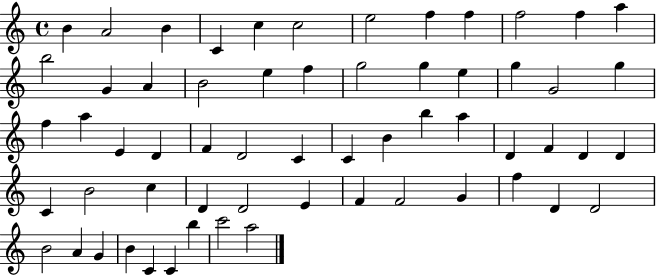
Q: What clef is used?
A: treble